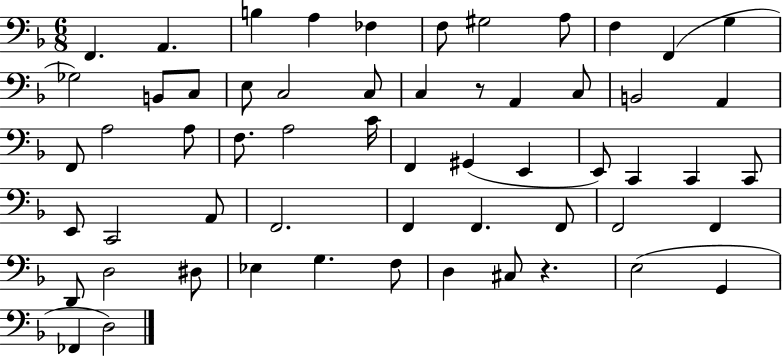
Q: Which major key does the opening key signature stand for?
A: F major